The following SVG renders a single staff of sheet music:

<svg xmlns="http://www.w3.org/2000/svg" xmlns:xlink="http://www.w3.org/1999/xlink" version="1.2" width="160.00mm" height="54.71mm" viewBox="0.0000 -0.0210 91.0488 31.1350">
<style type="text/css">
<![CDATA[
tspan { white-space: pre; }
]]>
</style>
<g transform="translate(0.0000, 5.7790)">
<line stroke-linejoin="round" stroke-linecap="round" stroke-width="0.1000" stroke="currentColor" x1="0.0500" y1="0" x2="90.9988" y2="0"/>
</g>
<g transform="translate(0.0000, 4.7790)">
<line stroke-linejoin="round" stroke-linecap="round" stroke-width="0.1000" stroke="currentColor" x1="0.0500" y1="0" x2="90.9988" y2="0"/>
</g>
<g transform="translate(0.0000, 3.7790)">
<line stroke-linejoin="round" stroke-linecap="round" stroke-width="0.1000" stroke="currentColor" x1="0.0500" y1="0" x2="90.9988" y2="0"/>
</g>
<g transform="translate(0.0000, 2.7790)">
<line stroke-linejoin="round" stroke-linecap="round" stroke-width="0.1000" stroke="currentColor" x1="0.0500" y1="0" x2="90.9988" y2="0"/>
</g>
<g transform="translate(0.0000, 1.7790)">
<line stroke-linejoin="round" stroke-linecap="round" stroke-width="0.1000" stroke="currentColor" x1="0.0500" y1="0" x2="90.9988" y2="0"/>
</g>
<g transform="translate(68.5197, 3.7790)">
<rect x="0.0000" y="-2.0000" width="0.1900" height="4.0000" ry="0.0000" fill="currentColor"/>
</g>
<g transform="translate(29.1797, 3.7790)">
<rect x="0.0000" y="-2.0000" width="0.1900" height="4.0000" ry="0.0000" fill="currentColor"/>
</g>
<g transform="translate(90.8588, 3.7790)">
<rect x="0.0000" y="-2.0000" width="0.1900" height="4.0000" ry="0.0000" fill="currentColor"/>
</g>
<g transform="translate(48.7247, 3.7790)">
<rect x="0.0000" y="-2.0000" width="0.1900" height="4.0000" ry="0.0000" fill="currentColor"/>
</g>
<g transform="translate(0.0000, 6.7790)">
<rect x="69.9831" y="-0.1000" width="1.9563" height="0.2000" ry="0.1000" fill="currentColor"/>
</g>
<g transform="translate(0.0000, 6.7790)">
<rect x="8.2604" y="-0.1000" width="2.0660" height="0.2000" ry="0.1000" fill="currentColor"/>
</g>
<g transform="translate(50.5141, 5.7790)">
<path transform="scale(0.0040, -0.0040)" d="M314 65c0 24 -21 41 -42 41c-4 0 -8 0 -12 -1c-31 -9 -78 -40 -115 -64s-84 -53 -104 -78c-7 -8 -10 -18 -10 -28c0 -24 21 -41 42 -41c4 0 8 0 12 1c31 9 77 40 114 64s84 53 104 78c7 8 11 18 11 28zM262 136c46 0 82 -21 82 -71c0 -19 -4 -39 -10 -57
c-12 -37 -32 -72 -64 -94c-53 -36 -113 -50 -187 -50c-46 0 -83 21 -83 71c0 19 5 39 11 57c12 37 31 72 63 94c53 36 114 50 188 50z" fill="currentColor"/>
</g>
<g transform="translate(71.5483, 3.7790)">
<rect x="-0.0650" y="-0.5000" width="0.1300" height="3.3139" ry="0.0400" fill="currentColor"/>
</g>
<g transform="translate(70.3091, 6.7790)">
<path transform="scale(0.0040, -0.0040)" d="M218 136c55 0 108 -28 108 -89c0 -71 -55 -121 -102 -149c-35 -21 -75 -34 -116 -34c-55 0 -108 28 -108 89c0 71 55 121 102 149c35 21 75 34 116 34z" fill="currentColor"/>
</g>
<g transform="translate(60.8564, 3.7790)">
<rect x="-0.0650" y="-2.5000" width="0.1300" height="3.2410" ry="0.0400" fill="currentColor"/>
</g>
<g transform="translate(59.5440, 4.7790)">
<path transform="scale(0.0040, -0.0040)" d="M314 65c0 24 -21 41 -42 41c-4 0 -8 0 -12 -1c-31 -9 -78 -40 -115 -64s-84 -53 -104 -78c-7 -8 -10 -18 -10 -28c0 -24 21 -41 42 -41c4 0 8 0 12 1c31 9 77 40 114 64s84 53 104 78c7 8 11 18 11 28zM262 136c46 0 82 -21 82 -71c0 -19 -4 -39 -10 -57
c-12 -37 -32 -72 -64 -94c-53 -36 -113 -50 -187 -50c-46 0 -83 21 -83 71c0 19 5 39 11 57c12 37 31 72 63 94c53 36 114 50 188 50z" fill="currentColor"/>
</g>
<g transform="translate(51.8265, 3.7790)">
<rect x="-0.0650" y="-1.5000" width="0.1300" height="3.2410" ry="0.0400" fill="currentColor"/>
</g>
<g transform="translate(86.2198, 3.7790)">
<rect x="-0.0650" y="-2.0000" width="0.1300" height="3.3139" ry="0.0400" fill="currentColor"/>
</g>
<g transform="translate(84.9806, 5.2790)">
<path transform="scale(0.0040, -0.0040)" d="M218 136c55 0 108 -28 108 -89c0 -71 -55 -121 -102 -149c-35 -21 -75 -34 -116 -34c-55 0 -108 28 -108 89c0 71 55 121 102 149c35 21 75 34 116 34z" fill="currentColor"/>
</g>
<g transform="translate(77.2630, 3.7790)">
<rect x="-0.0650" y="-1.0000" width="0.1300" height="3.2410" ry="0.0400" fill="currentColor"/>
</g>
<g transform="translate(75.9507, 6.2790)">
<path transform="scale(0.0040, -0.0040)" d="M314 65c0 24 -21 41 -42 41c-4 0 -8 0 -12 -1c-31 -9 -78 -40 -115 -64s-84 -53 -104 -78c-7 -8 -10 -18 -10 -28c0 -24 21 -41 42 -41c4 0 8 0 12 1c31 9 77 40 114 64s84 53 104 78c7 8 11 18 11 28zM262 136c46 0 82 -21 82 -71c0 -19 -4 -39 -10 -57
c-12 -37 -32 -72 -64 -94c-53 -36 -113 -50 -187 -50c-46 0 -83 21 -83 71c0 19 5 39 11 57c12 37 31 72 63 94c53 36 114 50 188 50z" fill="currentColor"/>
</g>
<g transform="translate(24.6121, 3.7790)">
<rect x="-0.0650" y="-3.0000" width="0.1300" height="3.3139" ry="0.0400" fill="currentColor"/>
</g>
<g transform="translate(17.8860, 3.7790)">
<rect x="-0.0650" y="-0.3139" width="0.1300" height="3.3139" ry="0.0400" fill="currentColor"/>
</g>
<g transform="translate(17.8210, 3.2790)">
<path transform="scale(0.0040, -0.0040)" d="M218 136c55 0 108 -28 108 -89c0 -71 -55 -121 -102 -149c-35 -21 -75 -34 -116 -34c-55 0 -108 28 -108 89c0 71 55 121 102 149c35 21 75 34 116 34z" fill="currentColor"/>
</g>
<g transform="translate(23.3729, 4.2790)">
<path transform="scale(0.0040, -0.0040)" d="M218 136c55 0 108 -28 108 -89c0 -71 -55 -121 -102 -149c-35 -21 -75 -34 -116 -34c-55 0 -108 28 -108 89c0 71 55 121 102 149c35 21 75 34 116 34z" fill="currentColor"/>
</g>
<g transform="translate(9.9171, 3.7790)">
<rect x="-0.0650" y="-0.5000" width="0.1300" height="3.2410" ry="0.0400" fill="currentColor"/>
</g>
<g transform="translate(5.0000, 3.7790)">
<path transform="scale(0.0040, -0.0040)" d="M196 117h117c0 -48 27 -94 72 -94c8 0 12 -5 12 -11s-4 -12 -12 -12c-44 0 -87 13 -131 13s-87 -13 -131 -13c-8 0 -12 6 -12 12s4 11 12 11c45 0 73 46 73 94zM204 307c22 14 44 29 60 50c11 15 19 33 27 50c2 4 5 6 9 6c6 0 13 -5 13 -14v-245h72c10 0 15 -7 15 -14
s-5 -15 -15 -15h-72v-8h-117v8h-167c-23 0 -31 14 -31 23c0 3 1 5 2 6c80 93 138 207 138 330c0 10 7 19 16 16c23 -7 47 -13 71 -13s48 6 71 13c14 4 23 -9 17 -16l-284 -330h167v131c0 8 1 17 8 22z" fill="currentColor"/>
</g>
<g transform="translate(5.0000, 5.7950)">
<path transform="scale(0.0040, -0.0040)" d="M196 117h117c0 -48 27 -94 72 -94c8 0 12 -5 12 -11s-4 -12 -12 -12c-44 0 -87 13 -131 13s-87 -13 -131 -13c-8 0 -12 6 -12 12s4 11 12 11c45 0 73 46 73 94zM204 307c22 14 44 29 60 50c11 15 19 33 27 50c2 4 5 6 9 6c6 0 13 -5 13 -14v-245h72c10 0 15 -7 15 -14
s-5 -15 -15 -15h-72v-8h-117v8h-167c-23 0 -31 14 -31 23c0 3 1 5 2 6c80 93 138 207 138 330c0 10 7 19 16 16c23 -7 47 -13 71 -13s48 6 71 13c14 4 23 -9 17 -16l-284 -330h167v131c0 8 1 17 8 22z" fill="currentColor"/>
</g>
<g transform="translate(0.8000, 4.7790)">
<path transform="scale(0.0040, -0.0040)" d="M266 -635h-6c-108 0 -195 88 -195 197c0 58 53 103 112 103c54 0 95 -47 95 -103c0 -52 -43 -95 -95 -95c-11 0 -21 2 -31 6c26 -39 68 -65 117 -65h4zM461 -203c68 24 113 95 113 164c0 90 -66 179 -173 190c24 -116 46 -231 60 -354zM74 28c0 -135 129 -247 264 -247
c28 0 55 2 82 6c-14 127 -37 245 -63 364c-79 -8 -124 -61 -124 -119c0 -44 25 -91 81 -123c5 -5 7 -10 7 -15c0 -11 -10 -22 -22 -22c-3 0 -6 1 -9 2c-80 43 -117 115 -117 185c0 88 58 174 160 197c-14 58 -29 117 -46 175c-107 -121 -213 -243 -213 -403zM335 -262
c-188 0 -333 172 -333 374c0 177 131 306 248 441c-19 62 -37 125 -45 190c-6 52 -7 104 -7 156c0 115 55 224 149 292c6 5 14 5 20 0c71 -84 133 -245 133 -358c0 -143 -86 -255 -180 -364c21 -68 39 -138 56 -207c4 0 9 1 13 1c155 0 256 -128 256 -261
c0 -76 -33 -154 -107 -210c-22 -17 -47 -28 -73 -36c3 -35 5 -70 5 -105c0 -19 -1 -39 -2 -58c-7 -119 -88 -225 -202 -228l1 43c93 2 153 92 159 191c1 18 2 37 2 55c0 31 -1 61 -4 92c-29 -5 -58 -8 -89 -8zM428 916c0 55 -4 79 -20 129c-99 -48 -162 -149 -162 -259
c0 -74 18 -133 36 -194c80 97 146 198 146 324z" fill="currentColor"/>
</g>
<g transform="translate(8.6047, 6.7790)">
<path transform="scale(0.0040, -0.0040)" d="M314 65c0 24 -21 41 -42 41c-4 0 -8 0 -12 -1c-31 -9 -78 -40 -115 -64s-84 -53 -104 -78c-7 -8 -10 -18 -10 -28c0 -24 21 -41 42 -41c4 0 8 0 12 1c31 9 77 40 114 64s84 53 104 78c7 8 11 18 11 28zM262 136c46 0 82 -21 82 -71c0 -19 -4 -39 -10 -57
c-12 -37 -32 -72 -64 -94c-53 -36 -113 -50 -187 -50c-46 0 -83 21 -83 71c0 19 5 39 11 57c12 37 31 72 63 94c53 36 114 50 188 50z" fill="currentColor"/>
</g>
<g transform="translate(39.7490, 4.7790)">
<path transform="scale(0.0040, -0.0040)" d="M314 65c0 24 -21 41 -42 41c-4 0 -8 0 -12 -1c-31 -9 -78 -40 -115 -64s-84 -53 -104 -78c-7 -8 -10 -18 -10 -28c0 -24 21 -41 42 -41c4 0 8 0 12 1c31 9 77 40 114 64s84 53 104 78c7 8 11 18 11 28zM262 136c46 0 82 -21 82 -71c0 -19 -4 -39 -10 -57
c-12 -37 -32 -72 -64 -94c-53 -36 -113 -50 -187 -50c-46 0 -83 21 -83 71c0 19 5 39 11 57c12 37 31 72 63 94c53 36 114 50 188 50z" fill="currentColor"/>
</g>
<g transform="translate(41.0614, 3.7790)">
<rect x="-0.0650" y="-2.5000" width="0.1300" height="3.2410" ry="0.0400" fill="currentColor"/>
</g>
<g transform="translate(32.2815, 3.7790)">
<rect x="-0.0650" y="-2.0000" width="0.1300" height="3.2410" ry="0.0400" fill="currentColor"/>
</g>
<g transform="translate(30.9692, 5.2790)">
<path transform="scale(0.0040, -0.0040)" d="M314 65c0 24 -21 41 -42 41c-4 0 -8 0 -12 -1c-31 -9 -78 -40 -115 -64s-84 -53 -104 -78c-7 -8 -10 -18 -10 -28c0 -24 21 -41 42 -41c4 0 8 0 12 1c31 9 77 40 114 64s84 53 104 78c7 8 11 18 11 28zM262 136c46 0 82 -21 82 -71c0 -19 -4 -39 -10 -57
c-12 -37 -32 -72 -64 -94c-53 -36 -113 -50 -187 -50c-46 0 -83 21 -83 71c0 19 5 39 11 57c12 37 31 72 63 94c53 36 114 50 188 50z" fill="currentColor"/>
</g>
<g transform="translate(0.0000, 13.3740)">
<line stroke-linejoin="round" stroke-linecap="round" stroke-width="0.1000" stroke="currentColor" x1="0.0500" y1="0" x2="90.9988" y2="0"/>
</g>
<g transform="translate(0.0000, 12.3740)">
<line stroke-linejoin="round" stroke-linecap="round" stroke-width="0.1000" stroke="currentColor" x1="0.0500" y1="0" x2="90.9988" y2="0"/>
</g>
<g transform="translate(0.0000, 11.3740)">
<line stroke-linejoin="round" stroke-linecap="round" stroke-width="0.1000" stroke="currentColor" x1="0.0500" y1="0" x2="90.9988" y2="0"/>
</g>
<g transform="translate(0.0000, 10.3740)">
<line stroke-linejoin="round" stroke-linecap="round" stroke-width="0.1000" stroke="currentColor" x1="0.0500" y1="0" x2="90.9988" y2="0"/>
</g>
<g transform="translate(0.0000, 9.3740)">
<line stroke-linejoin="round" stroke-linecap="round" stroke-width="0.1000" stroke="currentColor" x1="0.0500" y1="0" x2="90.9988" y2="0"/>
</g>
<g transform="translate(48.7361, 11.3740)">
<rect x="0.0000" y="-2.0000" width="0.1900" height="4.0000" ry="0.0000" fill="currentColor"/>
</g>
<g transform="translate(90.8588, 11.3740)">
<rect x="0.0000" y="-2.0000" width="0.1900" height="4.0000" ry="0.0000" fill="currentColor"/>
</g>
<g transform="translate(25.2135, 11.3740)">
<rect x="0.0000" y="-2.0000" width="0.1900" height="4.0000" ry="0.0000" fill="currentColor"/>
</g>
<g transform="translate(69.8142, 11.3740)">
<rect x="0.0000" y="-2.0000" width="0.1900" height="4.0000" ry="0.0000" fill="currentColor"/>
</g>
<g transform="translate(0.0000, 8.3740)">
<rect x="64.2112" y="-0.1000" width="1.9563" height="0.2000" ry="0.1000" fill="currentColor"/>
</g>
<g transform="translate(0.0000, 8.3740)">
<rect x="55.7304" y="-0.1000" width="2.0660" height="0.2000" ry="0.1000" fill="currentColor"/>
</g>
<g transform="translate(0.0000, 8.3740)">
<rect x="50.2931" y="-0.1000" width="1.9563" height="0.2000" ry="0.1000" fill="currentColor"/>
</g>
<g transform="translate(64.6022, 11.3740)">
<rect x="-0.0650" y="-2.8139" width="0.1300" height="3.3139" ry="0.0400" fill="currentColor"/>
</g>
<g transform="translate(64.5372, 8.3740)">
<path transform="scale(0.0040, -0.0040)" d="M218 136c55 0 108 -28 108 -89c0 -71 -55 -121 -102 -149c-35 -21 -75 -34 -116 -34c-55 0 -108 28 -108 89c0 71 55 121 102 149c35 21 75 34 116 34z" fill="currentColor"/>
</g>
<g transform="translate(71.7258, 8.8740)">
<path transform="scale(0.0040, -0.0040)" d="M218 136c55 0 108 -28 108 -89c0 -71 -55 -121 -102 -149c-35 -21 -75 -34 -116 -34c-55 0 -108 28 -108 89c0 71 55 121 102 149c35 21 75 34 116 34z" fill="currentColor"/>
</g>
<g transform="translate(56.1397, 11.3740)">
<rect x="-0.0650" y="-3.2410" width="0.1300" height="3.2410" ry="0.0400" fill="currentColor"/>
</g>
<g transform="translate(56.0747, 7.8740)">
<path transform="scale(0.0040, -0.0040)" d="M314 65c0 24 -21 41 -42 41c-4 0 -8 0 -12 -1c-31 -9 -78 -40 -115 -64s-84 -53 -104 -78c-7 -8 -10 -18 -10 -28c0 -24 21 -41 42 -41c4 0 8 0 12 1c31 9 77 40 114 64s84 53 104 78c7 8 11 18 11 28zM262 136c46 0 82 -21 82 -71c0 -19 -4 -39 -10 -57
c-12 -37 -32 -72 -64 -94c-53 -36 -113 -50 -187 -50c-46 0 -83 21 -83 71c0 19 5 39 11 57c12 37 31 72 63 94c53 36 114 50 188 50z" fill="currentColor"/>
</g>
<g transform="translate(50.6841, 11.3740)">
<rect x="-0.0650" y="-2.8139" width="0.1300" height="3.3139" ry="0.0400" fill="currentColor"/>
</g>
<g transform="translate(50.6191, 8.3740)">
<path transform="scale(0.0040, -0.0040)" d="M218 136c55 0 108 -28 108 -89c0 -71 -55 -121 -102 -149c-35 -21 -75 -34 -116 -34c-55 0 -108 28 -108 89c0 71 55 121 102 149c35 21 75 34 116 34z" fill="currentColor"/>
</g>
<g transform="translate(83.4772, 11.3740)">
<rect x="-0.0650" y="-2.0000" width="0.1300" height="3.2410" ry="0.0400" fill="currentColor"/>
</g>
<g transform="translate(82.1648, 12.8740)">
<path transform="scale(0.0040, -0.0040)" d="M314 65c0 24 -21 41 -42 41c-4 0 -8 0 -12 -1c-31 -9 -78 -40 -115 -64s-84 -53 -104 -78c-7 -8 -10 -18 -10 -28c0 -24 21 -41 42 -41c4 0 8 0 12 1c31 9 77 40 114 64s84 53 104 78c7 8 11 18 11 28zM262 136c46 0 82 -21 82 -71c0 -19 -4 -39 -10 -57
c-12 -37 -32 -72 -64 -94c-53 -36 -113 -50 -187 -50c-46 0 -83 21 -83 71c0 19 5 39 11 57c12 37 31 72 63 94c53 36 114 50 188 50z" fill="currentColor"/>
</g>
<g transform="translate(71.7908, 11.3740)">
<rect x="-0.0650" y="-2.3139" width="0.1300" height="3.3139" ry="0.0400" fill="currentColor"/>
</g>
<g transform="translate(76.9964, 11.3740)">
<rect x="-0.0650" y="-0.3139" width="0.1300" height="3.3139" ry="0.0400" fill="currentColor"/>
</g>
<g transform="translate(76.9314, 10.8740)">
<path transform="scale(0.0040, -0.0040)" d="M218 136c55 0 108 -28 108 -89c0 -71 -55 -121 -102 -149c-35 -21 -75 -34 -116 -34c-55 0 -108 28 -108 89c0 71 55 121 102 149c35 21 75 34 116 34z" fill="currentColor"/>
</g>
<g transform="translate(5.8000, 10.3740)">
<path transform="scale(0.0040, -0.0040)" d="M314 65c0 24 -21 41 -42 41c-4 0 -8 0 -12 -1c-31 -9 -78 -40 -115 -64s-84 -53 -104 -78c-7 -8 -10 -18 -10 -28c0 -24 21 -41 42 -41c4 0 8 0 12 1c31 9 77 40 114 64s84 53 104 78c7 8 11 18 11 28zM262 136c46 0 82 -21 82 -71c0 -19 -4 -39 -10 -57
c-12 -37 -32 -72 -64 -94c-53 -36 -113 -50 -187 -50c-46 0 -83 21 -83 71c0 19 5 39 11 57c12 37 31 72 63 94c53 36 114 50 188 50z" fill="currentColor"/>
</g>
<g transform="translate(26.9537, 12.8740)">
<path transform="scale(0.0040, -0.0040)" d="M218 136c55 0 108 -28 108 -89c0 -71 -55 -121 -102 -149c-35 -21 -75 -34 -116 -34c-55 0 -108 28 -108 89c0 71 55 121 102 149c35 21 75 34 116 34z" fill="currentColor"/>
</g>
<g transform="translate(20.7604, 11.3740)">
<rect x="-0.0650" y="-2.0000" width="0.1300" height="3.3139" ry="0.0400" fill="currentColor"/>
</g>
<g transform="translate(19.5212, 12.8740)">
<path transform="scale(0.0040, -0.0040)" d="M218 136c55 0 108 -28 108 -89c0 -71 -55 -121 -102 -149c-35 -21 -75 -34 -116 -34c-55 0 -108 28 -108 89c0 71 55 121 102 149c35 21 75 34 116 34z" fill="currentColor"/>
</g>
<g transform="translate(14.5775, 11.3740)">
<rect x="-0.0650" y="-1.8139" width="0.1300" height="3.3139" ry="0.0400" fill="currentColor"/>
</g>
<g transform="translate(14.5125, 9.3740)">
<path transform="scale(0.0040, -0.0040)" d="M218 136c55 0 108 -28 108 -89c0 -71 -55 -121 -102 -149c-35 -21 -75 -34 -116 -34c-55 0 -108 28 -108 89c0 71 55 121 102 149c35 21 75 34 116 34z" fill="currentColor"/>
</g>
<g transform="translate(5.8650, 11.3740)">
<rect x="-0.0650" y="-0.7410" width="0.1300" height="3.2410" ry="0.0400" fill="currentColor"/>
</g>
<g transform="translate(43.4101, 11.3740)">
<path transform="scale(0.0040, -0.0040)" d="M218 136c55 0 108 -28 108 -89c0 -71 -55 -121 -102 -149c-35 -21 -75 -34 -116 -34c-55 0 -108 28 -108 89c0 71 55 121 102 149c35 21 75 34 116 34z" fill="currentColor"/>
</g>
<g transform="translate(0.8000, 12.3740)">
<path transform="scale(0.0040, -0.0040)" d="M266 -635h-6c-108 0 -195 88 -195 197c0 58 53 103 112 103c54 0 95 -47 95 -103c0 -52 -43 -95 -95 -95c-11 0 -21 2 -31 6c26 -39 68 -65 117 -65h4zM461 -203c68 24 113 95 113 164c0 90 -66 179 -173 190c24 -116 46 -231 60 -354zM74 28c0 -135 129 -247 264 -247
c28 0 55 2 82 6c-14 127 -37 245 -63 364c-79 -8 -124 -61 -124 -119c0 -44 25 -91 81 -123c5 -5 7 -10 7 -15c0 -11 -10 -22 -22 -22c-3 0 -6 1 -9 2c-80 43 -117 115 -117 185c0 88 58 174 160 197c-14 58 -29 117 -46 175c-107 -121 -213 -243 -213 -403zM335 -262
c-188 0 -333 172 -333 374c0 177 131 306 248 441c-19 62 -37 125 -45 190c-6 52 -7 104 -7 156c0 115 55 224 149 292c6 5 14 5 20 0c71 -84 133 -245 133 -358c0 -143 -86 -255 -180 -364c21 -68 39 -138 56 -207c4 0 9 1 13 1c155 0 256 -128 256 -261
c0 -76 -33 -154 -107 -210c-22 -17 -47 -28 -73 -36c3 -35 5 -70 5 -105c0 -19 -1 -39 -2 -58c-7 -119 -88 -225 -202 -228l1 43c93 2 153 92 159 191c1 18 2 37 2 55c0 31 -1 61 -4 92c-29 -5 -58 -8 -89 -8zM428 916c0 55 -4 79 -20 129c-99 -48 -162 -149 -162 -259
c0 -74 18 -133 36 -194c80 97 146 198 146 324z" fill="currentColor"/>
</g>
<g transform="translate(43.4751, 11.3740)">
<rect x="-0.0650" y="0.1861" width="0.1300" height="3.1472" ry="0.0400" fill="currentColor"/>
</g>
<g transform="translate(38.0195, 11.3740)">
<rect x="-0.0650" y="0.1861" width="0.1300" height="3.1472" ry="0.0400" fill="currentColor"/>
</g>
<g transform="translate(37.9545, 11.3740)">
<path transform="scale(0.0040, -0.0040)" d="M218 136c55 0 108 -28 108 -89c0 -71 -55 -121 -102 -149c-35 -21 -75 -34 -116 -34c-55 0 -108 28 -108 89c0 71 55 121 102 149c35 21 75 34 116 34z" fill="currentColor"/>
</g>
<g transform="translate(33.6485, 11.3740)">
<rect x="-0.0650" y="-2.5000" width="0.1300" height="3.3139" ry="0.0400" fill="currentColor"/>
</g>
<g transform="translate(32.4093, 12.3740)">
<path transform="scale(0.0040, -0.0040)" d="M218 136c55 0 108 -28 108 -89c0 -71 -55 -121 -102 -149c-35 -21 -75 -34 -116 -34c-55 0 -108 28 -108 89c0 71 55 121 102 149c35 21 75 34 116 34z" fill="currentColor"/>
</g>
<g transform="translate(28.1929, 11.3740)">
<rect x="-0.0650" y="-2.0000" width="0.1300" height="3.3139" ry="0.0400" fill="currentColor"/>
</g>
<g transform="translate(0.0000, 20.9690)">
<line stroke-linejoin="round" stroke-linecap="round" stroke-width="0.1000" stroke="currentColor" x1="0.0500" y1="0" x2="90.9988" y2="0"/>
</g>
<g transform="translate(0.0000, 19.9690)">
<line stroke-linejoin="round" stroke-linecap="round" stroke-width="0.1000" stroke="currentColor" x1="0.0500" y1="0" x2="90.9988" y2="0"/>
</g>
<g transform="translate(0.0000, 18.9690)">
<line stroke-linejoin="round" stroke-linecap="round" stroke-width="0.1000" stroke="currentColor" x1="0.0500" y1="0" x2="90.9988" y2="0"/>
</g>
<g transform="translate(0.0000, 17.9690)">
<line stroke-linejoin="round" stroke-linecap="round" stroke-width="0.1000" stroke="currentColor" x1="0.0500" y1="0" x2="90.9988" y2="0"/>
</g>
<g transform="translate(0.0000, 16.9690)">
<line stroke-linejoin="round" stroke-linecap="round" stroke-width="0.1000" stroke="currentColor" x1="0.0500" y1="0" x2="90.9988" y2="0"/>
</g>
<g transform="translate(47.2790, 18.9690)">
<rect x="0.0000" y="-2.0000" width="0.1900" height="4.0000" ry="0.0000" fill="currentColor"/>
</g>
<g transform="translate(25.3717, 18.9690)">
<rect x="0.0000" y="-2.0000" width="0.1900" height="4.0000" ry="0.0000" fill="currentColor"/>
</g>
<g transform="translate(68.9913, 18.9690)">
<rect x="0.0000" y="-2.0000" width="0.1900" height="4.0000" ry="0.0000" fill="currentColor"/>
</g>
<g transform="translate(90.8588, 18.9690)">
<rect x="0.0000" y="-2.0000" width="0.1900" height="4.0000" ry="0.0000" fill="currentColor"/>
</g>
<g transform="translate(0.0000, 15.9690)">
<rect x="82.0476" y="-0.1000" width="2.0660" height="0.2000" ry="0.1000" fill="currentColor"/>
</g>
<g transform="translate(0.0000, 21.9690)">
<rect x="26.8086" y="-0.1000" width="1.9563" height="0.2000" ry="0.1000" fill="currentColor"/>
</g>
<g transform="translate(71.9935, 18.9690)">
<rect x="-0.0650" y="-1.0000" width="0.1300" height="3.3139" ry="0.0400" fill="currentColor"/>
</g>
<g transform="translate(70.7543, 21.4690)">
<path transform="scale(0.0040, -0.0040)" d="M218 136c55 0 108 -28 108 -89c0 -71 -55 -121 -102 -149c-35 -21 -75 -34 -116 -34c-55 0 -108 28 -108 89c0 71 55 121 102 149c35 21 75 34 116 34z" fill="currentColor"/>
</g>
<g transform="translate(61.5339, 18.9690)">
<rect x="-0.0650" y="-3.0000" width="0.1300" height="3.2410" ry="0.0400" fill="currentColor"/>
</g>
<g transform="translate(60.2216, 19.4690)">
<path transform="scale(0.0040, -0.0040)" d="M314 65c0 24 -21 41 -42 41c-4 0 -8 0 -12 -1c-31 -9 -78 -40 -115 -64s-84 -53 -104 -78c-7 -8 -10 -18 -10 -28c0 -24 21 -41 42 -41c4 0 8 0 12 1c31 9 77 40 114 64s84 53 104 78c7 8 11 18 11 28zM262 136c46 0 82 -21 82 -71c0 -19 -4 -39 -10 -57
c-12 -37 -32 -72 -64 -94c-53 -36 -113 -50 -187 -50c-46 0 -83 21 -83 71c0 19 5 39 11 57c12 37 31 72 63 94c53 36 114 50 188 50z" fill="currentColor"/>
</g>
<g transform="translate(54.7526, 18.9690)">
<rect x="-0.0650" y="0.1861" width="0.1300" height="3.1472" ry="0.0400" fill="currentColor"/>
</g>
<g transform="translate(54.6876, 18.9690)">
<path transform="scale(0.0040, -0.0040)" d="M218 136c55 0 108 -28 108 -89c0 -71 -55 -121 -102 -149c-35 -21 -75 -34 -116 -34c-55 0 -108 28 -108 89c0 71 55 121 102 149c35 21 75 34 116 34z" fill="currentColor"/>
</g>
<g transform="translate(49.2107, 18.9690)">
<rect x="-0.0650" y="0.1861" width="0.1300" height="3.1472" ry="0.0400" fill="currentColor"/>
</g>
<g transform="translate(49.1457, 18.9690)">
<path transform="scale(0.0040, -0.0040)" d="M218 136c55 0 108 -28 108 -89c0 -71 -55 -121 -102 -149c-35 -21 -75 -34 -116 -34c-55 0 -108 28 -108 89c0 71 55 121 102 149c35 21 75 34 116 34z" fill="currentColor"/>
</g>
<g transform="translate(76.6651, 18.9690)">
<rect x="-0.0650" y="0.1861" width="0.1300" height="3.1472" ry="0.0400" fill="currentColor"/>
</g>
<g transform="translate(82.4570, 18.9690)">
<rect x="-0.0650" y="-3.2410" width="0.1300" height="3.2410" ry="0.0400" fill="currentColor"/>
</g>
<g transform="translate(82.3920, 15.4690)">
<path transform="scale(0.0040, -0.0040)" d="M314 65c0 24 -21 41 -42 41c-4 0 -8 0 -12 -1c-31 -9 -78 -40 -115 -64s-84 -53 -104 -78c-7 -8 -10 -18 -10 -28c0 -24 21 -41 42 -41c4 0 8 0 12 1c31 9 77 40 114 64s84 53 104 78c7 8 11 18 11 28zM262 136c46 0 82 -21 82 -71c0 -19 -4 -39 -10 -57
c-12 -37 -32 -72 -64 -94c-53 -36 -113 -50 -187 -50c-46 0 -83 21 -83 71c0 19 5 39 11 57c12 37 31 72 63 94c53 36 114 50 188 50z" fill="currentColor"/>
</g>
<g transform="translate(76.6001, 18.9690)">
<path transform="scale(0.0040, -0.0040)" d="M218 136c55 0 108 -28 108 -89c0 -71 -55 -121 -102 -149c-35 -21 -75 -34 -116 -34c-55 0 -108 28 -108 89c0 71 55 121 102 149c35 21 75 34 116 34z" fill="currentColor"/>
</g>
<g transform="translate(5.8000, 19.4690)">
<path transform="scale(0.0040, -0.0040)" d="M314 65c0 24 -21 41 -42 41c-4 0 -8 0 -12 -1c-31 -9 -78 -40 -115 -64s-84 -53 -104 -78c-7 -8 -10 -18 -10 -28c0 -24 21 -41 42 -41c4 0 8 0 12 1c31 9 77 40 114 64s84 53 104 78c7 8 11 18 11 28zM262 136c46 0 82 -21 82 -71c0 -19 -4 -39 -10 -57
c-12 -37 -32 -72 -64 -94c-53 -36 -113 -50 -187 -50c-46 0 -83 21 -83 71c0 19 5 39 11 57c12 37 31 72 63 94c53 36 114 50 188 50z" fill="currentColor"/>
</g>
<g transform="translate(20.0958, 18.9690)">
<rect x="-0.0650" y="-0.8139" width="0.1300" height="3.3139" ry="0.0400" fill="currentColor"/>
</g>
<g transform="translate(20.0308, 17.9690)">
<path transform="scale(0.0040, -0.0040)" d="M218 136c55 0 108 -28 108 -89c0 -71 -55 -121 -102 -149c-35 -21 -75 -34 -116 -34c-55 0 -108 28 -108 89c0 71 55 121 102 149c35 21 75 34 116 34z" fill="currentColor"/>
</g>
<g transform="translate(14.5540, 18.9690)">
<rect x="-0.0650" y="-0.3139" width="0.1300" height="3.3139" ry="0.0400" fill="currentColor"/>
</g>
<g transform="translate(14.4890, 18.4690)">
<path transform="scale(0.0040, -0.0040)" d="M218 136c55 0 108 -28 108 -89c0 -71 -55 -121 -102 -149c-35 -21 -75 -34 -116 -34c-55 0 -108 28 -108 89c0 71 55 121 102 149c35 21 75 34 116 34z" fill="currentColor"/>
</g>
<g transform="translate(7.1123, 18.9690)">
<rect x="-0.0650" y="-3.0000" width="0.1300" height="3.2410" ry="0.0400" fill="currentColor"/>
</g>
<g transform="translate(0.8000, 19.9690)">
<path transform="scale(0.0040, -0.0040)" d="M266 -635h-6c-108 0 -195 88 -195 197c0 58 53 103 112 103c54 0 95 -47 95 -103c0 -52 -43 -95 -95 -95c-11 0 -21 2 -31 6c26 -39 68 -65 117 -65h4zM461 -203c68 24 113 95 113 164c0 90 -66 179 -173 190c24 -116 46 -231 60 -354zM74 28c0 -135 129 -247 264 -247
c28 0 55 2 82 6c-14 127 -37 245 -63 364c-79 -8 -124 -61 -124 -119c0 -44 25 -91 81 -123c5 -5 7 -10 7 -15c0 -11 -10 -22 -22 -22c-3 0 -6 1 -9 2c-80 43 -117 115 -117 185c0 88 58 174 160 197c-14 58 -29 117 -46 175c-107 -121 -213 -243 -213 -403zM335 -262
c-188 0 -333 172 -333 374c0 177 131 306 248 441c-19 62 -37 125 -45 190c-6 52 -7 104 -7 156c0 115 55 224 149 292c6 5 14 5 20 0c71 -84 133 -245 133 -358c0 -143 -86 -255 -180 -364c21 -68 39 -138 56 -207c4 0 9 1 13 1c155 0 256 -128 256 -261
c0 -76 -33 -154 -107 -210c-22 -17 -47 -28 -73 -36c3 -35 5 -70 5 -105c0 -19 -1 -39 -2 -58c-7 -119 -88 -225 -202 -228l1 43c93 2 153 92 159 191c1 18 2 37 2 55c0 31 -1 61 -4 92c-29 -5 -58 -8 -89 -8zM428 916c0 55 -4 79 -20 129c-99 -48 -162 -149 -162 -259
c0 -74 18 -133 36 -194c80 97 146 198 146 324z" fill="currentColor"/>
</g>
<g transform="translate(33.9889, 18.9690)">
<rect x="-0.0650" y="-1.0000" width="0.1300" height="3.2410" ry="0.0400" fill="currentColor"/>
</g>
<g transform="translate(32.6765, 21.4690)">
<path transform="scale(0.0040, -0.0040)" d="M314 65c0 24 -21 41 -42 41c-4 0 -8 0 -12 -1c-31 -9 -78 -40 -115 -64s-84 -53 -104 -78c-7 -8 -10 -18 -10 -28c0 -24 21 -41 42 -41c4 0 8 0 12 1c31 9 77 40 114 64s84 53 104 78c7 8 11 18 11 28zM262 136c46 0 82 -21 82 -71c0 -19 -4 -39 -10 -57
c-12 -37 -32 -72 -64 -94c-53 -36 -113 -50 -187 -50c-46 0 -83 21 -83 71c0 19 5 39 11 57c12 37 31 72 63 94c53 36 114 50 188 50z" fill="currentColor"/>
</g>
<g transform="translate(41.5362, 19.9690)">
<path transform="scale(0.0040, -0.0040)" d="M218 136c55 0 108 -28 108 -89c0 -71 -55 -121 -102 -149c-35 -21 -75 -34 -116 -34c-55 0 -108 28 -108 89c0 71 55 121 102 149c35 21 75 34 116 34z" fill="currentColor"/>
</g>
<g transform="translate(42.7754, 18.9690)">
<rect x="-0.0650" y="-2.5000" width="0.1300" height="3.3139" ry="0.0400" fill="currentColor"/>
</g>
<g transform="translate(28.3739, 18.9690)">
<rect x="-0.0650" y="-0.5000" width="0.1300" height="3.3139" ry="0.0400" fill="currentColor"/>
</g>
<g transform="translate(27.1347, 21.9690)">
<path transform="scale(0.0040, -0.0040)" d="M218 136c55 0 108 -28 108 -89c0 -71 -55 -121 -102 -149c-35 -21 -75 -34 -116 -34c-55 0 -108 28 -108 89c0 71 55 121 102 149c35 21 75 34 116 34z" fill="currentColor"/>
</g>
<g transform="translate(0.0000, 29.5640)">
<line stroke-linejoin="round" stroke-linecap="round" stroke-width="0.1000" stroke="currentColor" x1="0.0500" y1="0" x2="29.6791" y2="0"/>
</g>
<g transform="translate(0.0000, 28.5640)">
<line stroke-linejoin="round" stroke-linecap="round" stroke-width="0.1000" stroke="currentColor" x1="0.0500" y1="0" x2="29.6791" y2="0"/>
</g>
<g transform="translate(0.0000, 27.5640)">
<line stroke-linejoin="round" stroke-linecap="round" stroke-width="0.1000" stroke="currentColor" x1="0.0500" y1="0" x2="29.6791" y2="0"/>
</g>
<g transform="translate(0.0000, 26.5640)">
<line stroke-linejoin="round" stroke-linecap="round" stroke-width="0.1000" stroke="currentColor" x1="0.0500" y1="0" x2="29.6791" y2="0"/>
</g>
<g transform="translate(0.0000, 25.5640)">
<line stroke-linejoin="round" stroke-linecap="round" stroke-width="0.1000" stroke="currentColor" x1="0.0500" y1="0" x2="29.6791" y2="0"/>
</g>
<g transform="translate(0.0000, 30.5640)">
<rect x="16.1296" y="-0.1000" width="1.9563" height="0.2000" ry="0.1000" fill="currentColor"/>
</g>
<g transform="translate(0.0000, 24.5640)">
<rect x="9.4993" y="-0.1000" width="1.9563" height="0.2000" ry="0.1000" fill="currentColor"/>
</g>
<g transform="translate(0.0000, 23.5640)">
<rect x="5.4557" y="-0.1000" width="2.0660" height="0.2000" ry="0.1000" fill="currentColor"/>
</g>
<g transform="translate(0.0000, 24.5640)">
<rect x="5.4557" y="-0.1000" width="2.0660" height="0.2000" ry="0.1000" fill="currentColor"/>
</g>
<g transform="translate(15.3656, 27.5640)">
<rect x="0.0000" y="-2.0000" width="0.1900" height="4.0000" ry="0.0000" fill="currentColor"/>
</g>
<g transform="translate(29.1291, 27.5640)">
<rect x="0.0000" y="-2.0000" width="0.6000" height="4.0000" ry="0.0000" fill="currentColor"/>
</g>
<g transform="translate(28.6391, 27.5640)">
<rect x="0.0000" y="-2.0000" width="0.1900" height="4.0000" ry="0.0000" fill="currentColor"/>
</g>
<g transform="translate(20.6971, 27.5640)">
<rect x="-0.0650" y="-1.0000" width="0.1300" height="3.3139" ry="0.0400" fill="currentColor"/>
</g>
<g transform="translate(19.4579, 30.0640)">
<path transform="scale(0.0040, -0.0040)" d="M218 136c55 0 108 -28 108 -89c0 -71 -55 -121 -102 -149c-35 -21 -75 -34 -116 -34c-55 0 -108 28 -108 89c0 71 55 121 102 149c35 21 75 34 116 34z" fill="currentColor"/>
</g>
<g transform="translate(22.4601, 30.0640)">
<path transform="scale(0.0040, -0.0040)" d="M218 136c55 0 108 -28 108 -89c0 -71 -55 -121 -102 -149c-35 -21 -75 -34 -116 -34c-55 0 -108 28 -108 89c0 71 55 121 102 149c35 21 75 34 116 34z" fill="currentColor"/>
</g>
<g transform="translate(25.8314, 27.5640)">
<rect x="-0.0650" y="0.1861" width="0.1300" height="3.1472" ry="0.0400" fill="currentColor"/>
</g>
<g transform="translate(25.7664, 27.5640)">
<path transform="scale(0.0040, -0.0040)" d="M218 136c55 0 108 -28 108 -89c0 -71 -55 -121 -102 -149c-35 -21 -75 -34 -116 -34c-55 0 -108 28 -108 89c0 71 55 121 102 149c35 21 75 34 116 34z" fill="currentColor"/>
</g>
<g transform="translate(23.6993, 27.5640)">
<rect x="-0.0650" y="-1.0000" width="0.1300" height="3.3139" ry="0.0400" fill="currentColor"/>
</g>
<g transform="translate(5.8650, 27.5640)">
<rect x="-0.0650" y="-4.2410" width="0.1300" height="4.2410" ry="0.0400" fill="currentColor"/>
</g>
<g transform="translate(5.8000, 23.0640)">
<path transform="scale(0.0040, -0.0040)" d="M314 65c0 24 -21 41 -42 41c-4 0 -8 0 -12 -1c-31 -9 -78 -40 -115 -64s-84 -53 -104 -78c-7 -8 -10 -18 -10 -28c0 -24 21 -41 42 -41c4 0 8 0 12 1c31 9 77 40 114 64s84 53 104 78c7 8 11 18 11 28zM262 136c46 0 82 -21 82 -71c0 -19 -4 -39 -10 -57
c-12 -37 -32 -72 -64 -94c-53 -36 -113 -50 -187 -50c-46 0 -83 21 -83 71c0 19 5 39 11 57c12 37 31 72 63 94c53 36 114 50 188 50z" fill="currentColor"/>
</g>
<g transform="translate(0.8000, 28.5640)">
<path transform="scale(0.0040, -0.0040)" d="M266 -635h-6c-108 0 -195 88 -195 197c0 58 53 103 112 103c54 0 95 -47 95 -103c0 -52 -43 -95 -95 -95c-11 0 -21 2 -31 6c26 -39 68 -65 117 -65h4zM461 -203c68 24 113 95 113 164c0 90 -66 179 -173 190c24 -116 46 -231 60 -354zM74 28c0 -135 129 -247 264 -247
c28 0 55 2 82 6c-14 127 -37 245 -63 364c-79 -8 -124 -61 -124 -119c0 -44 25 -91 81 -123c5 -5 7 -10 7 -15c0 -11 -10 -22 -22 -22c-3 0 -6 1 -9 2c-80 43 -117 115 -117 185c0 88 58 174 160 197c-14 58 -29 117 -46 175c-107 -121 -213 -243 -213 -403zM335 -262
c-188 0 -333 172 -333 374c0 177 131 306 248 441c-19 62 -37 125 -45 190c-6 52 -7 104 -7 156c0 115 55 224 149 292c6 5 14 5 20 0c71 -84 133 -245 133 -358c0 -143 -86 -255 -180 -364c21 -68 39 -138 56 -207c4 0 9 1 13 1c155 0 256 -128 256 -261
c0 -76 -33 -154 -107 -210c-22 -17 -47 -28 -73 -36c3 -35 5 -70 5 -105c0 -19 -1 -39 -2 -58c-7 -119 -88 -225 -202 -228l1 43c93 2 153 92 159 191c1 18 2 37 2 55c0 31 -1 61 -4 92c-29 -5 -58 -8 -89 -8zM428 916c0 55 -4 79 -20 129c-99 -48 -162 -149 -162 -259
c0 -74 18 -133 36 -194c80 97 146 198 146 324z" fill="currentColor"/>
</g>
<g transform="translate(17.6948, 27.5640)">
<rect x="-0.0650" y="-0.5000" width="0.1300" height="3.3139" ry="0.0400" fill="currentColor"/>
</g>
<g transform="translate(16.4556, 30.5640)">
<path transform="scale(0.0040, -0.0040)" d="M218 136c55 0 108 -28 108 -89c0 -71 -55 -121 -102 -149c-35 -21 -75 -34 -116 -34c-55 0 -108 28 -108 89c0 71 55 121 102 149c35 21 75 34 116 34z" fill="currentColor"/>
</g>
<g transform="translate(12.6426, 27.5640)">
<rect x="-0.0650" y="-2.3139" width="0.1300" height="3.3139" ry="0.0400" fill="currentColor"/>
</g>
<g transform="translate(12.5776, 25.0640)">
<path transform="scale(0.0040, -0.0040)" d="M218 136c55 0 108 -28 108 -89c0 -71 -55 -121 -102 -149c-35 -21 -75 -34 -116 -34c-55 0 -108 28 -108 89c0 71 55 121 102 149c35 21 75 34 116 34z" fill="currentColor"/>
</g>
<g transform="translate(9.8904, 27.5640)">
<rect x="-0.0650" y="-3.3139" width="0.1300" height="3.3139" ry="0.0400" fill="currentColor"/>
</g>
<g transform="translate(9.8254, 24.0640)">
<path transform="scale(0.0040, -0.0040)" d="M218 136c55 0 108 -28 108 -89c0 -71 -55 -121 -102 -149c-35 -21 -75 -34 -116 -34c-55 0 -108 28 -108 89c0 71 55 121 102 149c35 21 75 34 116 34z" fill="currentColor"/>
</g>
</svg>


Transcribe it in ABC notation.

X:1
T:
M:4/4
L:1/8
K:C
C4 c2 A2 | F4 G4 | E4 G4 | C2 D4 F2 |
d4 f2 F2 | F2 G2 B2 B2 | a2 b4 a2 | g2 c2 F4 |
A4 c2 d2 | C2 D4 G2 | B2 B2 A4 | D2 B2 b4 |
d'4 b2 g2 | C2 D2 D2 B2 |]